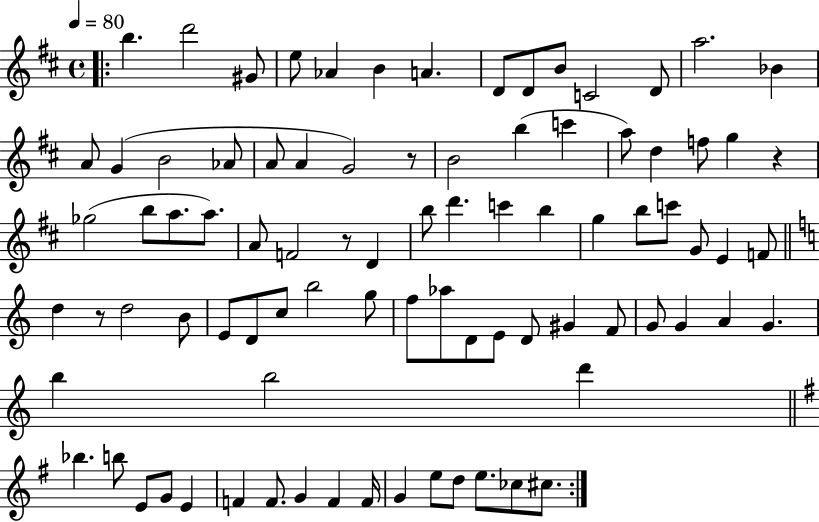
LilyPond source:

{
  \clef treble
  \time 4/4
  \defaultTimeSignature
  \key d \major
  \tempo 4 = 80
  \repeat volta 2 { \bar ".|:" b''4. d'''2 gis'8 | e''8 aes'4 b'4 a'4. | d'8 d'8 b'8 c'2 d'8 | a''2. bes'4 | \break a'8 g'4( b'2 aes'8 | a'8 a'4 g'2) r8 | b'2 b''4( c'''4 | a''8) d''4 f''8 g''4 r4 | \break ges''2( b''8 a''8. a''8.) | a'8 f'2 r8 d'4 | b''8 d'''4. c'''4 b''4 | g''4 b''8 c'''8 g'8 e'4 f'8 | \break \bar "||" \break \key c \major d''4 r8 d''2 b'8 | e'8 d'8 c''8 b''2 g''8 | f''8 aes''8 d'8 e'8 d'8 gis'4 f'8 | g'8 g'4 a'4 g'4. | \break b''4 b''2 d'''4 | \bar "||" \break \key g \major bes''4. b''8 e'8 g'8 e'4 | f'4 f'8. g'4 f'4 f'16 | g'4 e''8 d''8 e''8. ces''8 cis''8. | }
}